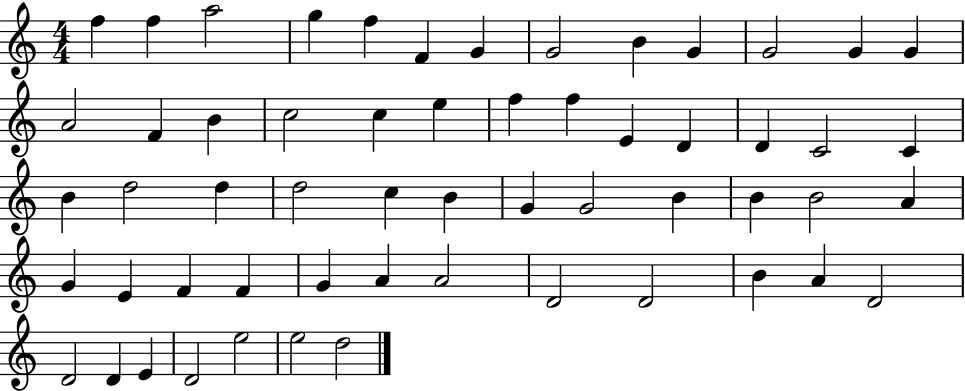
F5/q F5/q A5/h G5/q F5/q F4/q G4/q G4/h B4/q G4/q G4/h G4/q G4/q A4/h F4/q B4/q C5/h C5/q E5/q F5/q F5/q E4/q D4/q D4/q C4/h C4/q B4/q D5/h D5/q D5/h C5/q B4/q G4/q G4/h B4/q B4/q B4/h A4/q G4/q E4/q F4/q F4/q G4/q A4/q A4/h D4/h D4/h B4/q A4/q D4/h D4/h D4/q E4/q D4/h E5/h E5/h D5/h